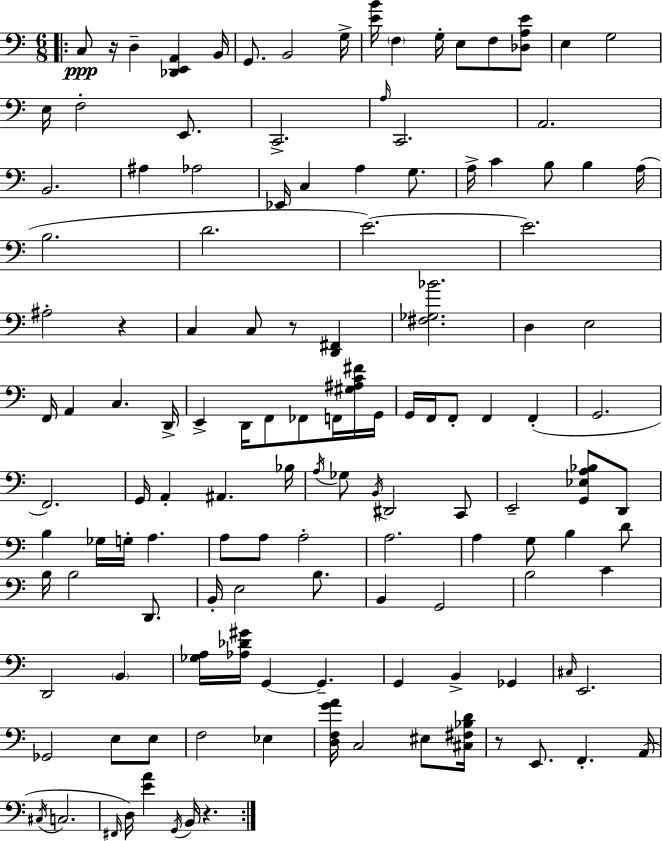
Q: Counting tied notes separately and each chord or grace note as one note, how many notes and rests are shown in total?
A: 132